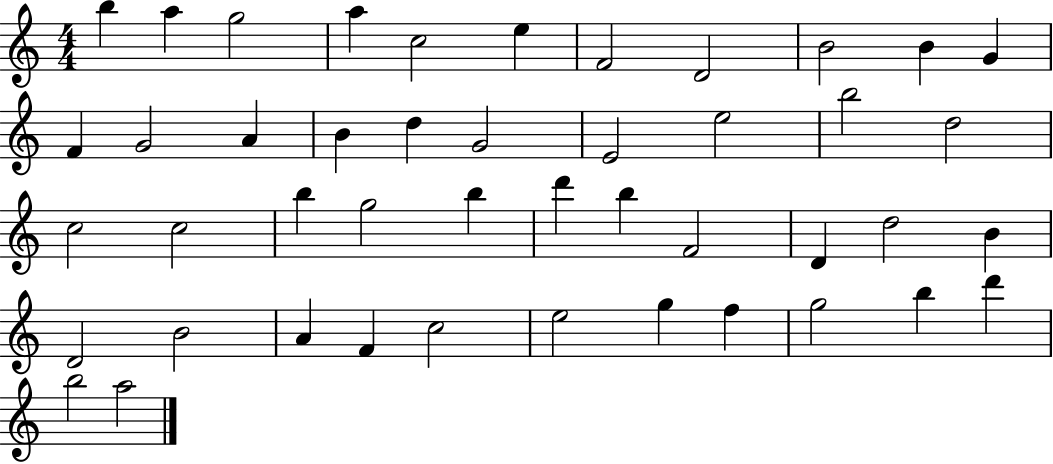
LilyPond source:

{
  \clef treble
  \numericTimeSignature
  \time 4/4
  \key c \major
  b''4 a''4 g''2 | a''4 c''2 e''4 | f'2 d'2 | b'2 b'4 g'4 | \break f'4 g'2 a'4 | b'4 d''4 g'2 | e'2 e''2 | b''2 d''2 | \break c''2 c''2 | b''4 g''2 b''4 | d'''4 b''4 f'2 | d'4 d''2 b'4 | \break d'2 b'2 | a'4 f'4 c''2 | e''2 g''4 f''4 | g''2 b''4 d'''4 | \break b''2 a''2 | \bar "|."
}